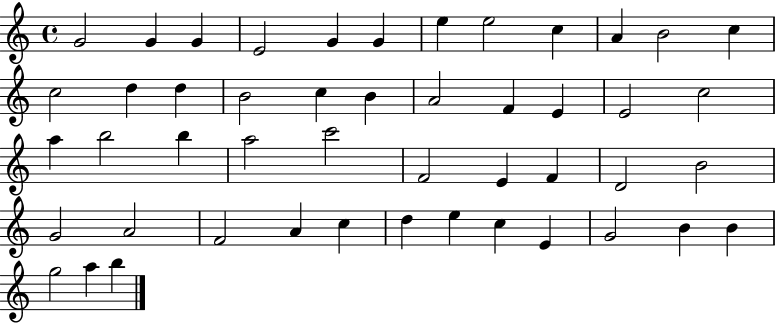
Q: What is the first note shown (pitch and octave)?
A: G4